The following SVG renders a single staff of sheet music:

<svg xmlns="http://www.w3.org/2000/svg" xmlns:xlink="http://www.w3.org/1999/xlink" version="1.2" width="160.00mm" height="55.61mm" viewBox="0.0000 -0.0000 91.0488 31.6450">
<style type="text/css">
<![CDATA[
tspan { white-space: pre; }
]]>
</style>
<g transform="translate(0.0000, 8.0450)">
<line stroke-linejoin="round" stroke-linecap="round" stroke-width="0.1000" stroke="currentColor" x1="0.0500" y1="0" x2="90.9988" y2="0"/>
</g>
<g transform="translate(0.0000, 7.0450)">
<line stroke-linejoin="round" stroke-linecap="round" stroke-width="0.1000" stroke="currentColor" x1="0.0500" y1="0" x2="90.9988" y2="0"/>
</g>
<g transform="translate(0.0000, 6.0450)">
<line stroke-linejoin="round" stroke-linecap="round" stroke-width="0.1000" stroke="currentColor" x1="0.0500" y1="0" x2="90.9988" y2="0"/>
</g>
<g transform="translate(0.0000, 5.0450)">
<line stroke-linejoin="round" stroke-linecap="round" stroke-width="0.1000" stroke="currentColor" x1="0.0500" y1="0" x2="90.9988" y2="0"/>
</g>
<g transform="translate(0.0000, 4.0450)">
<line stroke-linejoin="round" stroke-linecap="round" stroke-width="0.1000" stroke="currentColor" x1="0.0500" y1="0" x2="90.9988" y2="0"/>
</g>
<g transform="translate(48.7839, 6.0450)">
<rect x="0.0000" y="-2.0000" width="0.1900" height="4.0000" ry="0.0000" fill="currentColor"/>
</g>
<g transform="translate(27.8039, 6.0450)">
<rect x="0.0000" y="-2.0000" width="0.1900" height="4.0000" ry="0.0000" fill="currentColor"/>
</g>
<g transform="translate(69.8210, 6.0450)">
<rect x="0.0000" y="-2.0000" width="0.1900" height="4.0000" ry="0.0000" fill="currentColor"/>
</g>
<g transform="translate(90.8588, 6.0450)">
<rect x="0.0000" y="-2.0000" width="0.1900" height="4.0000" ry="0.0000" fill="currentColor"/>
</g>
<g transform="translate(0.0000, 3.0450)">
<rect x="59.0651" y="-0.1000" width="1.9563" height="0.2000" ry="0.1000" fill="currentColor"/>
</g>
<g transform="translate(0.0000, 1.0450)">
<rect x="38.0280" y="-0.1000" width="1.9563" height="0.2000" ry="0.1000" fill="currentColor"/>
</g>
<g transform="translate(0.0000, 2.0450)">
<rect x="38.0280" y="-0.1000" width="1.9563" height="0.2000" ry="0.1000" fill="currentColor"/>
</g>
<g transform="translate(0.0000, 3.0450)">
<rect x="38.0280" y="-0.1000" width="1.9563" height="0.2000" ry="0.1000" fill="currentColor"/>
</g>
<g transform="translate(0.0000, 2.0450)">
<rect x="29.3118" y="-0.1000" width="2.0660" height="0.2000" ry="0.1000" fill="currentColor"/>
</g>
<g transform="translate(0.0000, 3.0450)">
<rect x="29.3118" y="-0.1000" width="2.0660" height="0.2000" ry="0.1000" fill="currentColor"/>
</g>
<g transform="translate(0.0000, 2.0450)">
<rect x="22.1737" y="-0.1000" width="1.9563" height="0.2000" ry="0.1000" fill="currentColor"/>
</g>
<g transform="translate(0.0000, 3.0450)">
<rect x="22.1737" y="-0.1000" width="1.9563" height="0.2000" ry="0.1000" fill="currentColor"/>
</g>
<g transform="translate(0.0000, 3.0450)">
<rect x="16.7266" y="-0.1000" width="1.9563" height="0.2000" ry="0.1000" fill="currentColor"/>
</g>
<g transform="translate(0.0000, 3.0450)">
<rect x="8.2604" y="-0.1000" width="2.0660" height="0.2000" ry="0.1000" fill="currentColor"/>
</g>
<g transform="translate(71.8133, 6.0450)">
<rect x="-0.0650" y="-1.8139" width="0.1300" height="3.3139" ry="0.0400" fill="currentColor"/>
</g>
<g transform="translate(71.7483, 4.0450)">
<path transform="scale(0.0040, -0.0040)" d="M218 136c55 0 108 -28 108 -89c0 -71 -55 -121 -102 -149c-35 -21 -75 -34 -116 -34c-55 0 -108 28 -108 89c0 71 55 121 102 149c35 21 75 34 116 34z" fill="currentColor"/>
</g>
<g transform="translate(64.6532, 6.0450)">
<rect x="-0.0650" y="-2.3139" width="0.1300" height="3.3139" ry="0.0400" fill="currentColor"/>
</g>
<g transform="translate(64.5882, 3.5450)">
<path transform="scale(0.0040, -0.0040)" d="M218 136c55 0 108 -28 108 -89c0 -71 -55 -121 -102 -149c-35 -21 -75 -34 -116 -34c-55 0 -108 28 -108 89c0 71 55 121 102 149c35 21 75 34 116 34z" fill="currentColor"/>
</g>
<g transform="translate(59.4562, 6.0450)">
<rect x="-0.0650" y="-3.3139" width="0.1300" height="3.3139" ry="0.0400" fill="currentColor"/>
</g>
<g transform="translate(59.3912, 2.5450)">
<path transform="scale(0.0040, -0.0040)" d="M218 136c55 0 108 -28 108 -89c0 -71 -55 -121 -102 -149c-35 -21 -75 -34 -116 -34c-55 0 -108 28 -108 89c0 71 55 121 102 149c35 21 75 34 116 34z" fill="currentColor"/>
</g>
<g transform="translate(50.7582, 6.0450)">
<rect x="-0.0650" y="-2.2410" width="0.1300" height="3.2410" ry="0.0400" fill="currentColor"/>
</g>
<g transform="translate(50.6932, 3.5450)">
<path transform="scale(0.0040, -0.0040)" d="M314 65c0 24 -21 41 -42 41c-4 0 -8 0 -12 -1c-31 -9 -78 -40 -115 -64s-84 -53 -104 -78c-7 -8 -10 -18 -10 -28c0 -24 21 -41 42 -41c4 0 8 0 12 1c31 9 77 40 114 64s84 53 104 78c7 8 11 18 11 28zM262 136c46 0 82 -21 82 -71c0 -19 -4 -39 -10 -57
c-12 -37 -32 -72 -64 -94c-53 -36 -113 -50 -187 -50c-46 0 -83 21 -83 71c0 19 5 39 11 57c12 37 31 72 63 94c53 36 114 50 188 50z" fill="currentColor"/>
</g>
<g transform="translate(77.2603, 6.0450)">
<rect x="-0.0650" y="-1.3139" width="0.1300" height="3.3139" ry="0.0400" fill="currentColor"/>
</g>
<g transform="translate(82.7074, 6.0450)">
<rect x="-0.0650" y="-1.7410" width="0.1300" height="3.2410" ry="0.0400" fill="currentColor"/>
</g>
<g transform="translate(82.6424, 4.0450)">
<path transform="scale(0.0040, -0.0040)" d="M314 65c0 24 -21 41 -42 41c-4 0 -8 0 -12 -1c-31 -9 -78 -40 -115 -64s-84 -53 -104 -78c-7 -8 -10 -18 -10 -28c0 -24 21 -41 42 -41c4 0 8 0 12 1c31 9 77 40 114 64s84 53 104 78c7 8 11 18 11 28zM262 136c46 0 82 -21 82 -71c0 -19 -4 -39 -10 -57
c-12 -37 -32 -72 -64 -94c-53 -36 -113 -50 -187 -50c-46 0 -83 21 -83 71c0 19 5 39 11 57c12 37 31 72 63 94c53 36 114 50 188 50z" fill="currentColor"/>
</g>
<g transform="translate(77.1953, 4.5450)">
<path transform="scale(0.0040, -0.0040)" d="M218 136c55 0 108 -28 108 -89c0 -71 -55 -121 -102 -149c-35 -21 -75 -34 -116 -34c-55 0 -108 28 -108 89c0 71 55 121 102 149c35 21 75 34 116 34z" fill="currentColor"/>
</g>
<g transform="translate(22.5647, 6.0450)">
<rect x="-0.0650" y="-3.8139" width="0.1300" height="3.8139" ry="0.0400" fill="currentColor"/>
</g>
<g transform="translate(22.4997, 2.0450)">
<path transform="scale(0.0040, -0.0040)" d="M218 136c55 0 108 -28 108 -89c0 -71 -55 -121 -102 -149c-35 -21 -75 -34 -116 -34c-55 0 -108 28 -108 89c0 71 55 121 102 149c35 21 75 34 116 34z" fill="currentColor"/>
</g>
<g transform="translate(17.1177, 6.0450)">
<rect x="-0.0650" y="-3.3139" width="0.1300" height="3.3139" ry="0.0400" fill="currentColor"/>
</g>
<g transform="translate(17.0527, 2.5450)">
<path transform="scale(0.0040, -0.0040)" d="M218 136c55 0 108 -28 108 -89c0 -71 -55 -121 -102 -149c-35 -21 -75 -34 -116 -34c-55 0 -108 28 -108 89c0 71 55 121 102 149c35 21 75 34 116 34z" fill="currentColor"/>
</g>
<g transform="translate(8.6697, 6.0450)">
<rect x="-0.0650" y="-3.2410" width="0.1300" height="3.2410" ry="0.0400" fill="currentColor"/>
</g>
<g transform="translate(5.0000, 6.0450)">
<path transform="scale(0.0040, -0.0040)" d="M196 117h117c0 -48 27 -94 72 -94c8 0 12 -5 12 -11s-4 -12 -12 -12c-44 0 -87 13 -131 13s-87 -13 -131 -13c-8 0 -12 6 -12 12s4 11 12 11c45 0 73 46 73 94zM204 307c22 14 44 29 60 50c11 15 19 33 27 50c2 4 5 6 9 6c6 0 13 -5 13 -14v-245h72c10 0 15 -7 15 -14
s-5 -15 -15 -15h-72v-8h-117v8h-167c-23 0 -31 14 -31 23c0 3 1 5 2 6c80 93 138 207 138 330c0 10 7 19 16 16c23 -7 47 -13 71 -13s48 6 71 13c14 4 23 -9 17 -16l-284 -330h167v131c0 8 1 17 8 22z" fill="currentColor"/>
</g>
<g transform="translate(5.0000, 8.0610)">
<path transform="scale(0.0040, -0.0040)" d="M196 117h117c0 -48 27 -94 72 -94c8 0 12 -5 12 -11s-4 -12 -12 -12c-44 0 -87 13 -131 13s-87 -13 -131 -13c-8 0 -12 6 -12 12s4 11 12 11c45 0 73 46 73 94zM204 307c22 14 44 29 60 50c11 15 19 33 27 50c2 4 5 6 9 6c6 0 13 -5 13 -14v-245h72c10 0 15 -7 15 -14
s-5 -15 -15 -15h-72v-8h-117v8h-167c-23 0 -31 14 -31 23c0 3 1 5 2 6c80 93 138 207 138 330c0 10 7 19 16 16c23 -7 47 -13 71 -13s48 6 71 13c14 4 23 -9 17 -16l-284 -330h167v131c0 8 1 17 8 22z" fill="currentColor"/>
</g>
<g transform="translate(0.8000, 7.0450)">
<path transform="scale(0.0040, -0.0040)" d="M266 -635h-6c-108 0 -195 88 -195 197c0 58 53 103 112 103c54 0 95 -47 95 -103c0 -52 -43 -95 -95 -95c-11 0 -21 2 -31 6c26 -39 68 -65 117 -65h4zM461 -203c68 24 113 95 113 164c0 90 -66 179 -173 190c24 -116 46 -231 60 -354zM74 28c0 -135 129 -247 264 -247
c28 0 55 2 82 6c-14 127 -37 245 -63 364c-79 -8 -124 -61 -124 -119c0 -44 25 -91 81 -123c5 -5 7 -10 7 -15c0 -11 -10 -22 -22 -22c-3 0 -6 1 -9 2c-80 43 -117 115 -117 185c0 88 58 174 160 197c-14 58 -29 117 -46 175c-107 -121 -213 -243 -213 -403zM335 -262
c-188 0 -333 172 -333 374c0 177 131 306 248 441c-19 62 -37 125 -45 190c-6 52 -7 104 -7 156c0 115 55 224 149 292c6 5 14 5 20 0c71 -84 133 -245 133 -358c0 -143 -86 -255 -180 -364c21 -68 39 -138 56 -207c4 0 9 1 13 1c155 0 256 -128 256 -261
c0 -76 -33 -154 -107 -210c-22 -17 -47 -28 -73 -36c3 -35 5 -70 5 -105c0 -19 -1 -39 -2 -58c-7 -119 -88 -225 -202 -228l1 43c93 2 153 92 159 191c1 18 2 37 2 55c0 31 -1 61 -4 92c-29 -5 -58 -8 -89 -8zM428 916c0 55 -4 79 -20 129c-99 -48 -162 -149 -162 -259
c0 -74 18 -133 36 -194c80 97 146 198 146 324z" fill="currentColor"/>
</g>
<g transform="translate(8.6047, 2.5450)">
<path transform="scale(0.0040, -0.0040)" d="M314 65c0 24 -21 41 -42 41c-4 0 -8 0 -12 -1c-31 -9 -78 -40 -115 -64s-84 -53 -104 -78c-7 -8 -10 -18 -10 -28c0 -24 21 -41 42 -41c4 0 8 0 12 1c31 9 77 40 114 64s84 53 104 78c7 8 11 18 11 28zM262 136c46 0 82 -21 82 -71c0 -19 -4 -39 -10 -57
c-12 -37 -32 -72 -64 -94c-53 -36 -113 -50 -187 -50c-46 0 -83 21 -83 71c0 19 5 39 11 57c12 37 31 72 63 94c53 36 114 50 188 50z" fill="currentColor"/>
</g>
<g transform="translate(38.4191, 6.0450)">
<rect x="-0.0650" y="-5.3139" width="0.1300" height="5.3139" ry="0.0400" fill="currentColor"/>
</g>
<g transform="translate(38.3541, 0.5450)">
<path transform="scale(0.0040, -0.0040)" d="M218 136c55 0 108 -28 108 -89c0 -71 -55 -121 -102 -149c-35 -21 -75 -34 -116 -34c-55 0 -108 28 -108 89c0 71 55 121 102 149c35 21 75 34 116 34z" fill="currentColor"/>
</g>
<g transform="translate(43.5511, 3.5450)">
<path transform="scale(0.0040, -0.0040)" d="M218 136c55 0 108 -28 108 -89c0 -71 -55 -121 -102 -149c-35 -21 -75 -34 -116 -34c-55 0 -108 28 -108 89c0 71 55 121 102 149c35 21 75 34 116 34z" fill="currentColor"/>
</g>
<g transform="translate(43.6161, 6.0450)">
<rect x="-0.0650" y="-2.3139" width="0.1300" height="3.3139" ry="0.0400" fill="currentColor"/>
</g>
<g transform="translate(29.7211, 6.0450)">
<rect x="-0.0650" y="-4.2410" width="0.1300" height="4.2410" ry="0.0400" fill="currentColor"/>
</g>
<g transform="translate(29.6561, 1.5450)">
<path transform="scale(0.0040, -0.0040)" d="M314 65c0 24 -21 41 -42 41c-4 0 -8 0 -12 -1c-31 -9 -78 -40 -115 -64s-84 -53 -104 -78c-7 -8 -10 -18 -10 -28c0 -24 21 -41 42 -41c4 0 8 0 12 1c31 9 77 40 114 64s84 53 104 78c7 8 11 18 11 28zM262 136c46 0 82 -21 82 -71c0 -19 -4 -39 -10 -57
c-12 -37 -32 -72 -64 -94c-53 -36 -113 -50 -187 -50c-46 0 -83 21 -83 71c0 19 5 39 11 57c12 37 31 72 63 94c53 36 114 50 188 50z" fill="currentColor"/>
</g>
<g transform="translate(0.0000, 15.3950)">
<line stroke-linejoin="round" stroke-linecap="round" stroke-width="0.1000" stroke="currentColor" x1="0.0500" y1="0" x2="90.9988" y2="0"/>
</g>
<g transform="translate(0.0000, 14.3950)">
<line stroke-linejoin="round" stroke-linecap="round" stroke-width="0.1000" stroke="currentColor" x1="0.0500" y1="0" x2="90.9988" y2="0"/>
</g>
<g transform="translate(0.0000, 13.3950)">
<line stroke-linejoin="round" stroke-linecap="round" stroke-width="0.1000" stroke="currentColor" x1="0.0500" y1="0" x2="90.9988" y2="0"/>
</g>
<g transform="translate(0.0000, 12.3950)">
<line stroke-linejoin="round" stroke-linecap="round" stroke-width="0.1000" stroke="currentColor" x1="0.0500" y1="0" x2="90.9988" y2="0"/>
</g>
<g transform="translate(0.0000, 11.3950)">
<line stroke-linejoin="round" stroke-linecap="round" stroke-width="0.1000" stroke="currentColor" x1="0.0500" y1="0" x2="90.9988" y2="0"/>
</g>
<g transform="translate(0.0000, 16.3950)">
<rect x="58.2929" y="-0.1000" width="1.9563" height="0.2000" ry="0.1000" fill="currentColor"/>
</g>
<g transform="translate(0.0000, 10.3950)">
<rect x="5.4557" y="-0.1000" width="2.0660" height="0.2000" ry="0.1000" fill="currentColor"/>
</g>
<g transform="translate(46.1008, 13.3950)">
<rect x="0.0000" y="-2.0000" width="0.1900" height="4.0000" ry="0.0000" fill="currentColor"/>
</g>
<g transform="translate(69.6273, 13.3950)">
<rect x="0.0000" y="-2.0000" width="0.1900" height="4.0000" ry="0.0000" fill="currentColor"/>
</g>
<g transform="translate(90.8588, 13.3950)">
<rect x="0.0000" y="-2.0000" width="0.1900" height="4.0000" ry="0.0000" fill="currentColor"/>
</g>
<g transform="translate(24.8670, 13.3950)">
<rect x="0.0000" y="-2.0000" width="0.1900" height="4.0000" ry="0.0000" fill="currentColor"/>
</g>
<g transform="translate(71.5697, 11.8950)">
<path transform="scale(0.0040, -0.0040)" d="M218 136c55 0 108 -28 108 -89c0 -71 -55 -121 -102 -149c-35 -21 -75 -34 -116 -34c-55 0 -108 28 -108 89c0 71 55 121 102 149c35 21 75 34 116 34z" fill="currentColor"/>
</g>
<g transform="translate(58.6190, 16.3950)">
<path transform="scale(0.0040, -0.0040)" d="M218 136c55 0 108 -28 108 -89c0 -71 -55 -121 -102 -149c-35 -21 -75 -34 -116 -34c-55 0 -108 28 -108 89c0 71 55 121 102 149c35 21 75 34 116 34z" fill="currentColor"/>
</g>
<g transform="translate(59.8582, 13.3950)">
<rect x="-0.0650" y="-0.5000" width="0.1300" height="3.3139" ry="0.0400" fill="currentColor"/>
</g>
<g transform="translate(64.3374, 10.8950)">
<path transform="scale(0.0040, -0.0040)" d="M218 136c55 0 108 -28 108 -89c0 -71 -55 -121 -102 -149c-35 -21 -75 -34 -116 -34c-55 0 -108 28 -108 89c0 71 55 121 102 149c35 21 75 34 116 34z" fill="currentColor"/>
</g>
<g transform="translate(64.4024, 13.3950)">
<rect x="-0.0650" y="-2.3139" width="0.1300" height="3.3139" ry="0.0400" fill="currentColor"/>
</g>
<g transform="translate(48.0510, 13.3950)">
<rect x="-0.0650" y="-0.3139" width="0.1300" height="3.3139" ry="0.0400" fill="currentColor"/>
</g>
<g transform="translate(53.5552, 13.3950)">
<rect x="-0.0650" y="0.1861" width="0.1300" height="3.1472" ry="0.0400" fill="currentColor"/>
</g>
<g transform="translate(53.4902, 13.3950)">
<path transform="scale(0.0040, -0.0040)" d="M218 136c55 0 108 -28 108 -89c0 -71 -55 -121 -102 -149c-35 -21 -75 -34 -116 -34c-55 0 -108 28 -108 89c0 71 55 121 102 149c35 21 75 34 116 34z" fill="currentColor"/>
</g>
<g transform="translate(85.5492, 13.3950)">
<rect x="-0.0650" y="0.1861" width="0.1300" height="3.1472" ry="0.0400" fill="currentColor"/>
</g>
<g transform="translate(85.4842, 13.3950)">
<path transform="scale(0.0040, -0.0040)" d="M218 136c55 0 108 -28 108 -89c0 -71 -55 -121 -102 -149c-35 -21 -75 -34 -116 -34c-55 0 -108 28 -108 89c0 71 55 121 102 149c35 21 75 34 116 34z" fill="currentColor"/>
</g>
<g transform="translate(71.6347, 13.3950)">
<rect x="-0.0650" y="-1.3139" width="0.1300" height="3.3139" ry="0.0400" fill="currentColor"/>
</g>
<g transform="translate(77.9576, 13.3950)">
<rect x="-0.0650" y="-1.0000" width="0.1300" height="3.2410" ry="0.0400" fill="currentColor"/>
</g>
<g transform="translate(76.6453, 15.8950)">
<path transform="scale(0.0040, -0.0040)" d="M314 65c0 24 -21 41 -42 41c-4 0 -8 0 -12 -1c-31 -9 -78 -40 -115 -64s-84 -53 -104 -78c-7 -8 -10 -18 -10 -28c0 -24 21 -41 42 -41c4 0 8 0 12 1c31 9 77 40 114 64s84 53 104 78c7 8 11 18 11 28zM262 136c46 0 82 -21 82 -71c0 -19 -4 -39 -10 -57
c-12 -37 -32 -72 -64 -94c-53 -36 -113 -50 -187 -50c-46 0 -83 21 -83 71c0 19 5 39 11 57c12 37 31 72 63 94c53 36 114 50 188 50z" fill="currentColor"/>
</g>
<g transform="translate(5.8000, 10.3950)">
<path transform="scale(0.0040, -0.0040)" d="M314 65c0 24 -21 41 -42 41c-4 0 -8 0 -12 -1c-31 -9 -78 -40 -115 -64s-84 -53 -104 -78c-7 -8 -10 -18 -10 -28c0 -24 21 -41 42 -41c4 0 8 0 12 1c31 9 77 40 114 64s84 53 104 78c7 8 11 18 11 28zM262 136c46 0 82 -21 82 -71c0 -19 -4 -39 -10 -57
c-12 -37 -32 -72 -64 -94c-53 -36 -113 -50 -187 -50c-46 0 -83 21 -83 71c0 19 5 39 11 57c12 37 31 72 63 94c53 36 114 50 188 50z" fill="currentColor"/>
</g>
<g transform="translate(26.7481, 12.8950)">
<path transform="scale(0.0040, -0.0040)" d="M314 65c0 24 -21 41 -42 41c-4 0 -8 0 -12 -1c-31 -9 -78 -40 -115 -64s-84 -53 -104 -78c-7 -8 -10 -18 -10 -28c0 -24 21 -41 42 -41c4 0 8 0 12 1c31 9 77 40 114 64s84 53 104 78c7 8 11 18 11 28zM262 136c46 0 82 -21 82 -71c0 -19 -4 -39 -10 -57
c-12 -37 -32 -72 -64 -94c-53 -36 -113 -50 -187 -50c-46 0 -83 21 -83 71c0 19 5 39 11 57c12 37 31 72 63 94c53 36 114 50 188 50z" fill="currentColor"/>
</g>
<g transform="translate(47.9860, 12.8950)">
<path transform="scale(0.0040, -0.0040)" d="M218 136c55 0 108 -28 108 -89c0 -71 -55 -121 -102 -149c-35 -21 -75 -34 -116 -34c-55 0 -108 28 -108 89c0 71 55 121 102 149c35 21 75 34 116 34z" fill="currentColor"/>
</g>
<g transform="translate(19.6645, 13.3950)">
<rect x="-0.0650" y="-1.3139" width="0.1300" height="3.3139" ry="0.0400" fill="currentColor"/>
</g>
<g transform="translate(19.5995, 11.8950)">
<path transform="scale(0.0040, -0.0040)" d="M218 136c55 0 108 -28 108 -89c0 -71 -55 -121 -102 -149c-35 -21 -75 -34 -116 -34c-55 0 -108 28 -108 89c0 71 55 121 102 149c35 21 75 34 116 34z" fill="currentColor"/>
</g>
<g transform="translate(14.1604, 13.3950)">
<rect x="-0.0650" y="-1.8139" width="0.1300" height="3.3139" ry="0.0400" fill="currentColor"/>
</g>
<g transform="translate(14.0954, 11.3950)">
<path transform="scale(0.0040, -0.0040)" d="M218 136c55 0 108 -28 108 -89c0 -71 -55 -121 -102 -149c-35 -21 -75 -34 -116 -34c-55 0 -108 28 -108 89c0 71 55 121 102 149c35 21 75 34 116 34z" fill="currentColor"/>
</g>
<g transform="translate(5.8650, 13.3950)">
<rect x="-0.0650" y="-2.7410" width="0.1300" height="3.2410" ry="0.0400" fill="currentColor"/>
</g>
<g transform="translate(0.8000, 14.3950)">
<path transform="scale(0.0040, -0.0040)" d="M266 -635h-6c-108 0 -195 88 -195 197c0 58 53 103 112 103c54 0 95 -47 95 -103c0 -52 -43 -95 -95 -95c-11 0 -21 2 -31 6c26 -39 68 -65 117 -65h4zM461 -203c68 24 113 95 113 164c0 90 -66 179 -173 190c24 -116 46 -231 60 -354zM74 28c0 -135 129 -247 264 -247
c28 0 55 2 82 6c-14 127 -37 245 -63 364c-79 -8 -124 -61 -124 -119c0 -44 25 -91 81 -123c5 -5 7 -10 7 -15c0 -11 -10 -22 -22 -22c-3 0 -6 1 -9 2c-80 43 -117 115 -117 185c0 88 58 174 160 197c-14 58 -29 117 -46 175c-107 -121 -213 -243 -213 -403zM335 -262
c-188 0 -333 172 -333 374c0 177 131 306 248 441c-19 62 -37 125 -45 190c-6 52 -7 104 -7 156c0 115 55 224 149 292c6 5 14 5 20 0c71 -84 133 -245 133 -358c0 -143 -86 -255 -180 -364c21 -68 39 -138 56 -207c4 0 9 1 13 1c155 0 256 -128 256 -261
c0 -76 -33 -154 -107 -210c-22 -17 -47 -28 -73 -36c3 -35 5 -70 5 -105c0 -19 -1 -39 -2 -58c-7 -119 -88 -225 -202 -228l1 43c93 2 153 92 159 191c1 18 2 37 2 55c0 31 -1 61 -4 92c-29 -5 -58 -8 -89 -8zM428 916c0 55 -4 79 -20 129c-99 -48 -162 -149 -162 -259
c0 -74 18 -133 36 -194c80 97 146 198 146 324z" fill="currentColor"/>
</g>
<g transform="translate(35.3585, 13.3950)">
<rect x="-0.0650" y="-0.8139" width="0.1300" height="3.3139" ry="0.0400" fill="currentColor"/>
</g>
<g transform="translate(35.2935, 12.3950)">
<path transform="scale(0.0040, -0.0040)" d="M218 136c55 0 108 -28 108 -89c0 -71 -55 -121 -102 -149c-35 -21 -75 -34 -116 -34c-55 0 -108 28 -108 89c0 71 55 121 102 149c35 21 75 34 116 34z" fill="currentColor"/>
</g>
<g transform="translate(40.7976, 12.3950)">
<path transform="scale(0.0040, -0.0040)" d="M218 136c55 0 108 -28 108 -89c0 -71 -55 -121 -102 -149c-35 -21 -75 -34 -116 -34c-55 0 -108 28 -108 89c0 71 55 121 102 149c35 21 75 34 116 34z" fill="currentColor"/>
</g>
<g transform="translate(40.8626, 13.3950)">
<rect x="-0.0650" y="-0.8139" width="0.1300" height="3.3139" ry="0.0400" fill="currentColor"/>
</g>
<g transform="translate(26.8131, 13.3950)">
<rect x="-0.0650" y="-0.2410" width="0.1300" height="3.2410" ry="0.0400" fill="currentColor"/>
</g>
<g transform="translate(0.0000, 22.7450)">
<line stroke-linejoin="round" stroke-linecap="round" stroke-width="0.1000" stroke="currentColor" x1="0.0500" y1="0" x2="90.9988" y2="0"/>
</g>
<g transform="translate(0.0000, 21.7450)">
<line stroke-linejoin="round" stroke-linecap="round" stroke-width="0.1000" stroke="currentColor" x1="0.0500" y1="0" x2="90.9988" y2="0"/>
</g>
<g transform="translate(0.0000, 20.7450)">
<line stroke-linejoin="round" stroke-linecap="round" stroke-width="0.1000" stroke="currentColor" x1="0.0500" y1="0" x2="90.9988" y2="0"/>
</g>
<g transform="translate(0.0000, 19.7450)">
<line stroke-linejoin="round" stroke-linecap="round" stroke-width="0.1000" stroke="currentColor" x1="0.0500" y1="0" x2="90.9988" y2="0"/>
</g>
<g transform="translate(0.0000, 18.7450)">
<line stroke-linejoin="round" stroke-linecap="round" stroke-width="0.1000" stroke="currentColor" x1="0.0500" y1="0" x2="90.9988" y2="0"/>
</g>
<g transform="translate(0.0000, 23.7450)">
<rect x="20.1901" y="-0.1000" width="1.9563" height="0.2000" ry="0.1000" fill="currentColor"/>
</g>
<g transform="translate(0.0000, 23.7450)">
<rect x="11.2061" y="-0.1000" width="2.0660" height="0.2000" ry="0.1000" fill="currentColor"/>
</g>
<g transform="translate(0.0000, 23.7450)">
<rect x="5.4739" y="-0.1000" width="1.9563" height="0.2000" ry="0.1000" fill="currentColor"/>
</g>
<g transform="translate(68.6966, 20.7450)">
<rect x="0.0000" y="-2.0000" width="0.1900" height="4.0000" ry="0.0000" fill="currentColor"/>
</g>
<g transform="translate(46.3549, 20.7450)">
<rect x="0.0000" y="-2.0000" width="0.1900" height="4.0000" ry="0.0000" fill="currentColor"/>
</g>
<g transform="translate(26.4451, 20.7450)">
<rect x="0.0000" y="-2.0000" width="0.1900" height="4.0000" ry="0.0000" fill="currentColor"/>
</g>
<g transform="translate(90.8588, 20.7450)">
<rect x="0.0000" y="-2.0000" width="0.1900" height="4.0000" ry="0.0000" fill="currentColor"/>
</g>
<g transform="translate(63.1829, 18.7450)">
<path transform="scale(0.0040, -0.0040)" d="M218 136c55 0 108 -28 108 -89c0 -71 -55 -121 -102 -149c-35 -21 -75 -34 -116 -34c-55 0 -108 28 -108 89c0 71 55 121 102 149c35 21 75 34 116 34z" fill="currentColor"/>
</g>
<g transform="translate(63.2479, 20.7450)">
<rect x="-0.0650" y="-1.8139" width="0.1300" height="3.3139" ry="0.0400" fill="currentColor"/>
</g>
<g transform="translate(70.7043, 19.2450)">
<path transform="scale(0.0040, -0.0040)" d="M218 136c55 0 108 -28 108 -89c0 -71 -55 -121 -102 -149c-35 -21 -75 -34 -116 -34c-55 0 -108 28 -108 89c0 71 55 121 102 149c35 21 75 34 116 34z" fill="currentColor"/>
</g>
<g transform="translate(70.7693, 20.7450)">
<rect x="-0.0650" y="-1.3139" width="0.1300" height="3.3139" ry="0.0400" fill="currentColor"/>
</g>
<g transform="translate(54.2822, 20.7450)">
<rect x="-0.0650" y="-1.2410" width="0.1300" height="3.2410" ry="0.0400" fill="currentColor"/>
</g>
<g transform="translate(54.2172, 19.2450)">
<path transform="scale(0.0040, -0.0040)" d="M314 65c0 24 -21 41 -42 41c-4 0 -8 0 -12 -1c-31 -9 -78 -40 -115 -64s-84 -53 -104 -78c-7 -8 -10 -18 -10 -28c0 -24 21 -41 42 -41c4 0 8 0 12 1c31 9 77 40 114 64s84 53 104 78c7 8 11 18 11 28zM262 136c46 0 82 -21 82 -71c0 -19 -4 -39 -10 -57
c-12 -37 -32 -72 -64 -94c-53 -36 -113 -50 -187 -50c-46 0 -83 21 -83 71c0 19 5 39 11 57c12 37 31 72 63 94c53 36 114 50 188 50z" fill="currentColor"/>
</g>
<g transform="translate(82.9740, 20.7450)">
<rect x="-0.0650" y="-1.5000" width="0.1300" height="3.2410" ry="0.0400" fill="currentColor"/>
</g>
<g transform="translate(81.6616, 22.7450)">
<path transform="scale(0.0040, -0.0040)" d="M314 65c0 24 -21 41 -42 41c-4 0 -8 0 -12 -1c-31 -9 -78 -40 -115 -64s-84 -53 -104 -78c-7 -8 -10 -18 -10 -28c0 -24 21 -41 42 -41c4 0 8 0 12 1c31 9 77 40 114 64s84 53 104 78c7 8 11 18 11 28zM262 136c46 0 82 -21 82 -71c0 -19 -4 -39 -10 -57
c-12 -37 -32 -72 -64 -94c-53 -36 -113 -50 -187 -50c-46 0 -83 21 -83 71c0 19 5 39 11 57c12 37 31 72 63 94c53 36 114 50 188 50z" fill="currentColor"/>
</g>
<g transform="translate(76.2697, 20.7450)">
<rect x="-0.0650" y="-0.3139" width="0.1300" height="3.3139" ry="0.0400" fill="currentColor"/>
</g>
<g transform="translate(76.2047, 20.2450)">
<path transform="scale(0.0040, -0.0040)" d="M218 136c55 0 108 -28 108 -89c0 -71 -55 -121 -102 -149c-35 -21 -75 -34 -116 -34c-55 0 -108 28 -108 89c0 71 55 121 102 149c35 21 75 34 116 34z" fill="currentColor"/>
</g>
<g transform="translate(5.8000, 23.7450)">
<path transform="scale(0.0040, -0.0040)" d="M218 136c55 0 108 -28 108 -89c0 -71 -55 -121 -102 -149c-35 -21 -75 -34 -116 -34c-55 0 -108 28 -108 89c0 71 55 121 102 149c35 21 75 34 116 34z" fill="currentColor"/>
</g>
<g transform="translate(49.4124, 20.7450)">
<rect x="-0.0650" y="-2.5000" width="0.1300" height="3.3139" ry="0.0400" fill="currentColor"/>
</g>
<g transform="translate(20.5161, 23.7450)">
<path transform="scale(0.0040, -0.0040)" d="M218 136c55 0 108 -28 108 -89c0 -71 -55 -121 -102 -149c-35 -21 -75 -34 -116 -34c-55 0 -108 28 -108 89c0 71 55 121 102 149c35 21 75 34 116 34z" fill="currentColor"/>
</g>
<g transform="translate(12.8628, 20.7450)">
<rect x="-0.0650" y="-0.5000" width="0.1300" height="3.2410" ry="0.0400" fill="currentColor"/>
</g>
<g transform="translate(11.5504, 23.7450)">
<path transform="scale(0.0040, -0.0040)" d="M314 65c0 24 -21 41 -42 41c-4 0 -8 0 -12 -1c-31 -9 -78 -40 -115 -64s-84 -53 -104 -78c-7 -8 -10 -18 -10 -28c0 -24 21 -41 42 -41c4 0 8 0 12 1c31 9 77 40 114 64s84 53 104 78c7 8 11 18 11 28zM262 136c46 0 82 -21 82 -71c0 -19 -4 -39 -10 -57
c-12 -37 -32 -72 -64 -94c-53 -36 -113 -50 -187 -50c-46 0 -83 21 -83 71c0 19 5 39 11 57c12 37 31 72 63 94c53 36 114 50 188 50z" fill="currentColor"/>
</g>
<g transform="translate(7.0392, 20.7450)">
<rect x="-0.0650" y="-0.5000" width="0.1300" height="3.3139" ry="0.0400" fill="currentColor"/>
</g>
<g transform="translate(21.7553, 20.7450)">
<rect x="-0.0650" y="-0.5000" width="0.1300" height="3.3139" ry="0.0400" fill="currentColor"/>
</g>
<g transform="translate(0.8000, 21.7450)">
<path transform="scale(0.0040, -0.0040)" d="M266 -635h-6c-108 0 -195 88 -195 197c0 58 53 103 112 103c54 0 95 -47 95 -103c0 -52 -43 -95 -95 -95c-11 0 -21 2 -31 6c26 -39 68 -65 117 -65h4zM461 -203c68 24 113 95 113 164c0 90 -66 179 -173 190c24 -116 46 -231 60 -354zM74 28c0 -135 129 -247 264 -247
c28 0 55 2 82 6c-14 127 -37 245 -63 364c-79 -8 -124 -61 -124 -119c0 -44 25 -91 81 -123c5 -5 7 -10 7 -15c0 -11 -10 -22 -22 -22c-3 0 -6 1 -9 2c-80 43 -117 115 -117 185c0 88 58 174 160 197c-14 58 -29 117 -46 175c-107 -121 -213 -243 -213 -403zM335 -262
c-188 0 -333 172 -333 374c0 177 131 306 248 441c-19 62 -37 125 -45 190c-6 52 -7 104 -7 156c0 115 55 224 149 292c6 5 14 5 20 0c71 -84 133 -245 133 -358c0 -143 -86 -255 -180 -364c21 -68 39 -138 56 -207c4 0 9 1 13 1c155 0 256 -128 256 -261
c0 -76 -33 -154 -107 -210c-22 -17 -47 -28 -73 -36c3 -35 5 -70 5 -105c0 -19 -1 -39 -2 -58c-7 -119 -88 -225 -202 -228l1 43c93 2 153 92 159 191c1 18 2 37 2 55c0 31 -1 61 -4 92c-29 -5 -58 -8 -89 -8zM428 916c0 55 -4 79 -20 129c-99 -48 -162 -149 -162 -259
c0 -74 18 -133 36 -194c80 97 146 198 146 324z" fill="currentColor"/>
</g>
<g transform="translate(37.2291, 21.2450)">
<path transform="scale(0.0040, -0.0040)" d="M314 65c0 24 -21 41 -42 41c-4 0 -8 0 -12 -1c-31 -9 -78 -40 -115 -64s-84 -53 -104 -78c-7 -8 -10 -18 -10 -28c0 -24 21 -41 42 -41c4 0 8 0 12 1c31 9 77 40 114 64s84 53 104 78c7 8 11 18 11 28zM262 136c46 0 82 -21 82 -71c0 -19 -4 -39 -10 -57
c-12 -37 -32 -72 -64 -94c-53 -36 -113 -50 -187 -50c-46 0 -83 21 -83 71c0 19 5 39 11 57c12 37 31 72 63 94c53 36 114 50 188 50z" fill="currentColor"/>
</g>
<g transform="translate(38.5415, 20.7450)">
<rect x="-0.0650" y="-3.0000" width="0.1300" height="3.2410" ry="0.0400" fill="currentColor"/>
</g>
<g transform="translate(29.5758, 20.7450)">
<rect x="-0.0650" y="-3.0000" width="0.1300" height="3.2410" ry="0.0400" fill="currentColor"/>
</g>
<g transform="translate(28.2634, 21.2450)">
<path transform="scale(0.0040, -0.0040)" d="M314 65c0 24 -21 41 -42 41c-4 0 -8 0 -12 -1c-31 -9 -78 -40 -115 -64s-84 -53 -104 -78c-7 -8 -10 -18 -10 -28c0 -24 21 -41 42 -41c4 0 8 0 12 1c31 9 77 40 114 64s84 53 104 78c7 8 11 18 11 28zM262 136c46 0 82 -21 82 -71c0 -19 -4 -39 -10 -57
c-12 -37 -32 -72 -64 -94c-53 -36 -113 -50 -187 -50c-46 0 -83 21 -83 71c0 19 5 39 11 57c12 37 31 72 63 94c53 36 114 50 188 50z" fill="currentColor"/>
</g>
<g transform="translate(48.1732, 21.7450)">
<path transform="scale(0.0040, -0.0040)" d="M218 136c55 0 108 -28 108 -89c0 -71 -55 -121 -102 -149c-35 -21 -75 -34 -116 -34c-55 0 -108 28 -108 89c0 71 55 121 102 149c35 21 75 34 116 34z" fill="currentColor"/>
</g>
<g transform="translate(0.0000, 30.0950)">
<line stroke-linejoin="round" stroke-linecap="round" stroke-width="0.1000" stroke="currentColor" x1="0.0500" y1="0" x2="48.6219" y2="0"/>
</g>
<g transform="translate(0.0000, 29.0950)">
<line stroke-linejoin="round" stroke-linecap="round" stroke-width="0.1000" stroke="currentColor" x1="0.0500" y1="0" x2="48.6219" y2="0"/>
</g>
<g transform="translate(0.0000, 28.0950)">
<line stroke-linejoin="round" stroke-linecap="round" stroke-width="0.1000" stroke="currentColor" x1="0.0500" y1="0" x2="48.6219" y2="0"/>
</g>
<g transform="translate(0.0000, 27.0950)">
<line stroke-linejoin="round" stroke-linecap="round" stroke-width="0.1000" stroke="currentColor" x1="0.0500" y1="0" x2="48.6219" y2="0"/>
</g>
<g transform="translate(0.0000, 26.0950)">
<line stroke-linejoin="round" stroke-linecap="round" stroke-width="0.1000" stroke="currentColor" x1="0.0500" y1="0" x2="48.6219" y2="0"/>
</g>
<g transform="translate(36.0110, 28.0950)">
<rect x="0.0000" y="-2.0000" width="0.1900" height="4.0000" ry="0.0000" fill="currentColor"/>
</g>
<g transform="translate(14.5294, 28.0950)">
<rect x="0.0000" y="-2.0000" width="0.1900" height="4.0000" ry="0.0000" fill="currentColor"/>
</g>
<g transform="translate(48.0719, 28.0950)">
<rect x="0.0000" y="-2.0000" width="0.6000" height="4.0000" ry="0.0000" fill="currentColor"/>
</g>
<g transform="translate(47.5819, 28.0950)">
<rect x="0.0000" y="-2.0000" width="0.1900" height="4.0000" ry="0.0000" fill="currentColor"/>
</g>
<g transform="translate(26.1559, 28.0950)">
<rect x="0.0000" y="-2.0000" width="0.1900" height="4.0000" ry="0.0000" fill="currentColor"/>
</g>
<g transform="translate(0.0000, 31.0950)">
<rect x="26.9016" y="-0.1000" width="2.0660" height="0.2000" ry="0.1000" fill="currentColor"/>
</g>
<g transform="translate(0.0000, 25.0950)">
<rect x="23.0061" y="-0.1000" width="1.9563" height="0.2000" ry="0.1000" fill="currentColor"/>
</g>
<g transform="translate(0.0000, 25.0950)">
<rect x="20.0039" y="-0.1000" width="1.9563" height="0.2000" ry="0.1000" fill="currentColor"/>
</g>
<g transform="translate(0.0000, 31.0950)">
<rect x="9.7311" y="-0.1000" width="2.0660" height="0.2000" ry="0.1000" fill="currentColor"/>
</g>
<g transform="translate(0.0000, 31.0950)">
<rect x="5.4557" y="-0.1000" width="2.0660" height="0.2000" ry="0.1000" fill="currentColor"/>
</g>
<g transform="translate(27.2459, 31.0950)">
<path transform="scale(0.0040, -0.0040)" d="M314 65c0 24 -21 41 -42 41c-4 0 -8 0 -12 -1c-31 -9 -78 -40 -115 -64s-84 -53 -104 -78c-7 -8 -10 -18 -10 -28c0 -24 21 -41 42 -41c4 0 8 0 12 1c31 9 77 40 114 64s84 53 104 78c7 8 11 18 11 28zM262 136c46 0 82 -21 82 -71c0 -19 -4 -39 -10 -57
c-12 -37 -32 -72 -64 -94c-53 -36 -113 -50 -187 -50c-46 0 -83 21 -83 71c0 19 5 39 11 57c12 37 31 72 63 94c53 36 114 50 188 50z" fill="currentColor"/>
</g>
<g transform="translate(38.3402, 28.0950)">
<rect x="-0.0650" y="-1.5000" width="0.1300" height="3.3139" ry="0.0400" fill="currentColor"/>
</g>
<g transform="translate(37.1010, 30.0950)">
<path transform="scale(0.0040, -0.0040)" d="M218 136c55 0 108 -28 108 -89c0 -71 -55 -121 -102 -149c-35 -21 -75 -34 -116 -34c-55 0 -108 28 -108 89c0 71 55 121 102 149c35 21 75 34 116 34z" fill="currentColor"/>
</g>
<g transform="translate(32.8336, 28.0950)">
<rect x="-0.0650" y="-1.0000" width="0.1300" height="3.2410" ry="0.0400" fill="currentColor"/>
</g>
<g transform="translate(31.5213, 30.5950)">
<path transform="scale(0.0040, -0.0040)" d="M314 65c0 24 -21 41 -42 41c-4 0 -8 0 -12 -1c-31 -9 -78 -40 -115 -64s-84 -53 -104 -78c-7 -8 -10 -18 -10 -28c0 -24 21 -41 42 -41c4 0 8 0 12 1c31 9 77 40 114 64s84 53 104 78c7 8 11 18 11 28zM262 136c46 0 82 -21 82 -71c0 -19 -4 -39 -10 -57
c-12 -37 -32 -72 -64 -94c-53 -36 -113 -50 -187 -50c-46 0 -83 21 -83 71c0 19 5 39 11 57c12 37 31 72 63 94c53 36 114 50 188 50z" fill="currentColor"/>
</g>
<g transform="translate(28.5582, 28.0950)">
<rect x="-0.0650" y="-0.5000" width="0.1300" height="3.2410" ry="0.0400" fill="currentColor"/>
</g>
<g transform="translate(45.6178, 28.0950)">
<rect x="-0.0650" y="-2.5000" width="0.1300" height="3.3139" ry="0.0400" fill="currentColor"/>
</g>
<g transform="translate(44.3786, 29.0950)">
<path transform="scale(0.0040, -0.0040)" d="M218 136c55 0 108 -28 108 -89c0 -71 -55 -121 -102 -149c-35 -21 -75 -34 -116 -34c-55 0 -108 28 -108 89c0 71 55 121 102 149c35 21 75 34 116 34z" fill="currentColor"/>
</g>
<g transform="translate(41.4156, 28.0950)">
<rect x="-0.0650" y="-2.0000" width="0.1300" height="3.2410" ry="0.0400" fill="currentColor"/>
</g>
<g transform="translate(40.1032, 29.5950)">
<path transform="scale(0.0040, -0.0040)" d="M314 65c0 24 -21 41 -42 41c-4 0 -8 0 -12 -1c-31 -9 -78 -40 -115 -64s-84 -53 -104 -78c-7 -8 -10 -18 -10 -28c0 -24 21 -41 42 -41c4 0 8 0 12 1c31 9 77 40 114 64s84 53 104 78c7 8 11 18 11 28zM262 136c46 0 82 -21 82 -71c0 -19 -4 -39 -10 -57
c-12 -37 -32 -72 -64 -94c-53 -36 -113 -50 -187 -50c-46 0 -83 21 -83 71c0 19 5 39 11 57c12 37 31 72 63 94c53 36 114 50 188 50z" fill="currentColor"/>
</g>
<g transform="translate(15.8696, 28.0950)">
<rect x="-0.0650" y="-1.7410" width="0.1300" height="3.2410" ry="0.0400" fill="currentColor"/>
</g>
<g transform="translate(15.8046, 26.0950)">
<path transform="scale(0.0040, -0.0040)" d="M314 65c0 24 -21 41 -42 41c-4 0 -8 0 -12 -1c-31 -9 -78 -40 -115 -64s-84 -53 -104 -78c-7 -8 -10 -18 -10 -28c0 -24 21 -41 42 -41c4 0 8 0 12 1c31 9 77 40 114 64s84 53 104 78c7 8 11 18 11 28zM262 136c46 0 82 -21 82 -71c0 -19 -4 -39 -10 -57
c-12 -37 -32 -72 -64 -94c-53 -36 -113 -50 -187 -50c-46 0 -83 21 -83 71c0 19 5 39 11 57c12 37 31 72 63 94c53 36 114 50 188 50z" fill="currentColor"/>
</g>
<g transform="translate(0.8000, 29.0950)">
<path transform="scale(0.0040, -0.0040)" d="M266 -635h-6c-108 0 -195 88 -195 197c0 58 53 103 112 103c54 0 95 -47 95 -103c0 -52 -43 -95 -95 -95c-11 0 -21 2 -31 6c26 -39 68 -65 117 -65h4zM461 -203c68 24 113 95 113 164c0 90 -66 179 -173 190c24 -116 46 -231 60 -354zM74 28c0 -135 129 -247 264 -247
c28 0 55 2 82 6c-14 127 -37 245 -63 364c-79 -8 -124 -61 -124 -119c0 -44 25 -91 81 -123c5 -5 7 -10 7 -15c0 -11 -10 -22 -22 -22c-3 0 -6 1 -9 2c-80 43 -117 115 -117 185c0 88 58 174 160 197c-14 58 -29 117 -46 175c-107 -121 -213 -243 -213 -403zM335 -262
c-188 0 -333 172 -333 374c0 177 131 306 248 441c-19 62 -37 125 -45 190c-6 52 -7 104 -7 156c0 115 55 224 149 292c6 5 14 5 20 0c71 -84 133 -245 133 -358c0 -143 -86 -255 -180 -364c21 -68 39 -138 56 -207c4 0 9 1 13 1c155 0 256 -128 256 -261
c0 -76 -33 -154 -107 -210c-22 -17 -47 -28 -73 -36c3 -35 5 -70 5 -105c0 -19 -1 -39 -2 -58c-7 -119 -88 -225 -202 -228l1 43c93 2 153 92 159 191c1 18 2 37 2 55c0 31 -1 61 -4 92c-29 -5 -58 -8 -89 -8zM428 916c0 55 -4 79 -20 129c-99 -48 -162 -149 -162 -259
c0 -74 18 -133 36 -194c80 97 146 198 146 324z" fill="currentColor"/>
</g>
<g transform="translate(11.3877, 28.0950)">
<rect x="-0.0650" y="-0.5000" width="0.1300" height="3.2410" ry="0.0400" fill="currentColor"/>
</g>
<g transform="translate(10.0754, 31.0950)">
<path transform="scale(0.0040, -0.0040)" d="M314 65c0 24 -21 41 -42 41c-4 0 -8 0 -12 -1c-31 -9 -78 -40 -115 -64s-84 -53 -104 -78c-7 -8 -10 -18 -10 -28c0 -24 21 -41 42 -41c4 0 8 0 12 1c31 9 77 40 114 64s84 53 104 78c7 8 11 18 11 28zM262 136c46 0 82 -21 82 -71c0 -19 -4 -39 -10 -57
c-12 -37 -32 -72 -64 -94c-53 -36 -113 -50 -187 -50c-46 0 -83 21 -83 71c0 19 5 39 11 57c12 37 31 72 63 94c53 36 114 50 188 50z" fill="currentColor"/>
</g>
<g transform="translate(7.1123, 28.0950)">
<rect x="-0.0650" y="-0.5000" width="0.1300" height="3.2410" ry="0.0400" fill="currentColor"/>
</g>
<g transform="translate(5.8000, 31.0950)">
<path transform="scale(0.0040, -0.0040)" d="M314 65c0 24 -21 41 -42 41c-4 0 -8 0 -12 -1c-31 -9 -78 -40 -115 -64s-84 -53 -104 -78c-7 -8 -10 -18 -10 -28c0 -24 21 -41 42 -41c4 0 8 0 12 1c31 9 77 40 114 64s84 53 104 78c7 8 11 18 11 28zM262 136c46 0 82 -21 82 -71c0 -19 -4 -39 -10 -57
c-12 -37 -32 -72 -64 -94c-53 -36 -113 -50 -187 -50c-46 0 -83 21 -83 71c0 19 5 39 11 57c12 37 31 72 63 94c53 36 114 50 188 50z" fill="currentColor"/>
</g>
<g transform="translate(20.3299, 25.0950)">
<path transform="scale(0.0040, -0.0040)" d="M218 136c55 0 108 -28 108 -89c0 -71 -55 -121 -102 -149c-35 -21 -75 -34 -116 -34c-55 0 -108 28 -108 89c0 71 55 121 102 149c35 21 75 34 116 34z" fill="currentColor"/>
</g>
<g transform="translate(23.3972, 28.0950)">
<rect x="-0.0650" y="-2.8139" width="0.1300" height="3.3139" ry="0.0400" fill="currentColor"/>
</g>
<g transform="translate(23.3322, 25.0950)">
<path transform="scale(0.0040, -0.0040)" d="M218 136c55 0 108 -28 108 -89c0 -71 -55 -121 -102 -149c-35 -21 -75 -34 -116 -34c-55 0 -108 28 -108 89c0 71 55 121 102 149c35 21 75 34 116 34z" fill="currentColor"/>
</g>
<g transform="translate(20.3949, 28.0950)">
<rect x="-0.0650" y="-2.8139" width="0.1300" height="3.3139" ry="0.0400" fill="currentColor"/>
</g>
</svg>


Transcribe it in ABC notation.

X:1
T:
M:4/4
L:1/8
K:C
b4 b2 c'2 | d'4 f'2 g2 | g4 b2 g2 | f2 e2 f4 |
a4 f2 e2 | c4 d2 d2 | c2 B2 C2 g2 | e2 D4 B2 |
C2 C4 C2 | A4 A4 | G2 e4 f2 | e2 c2 E4 |
C4 C4 | f4 a2 a2 | C4 D4 | E2 F4 G2 |]